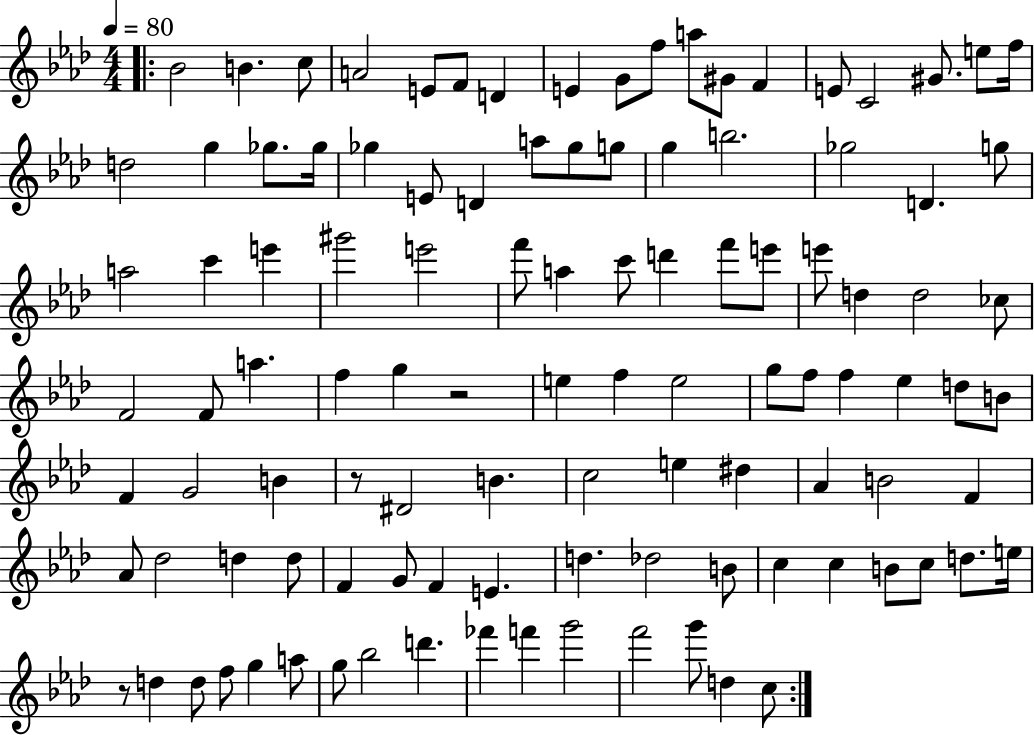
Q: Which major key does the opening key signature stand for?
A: Ab major